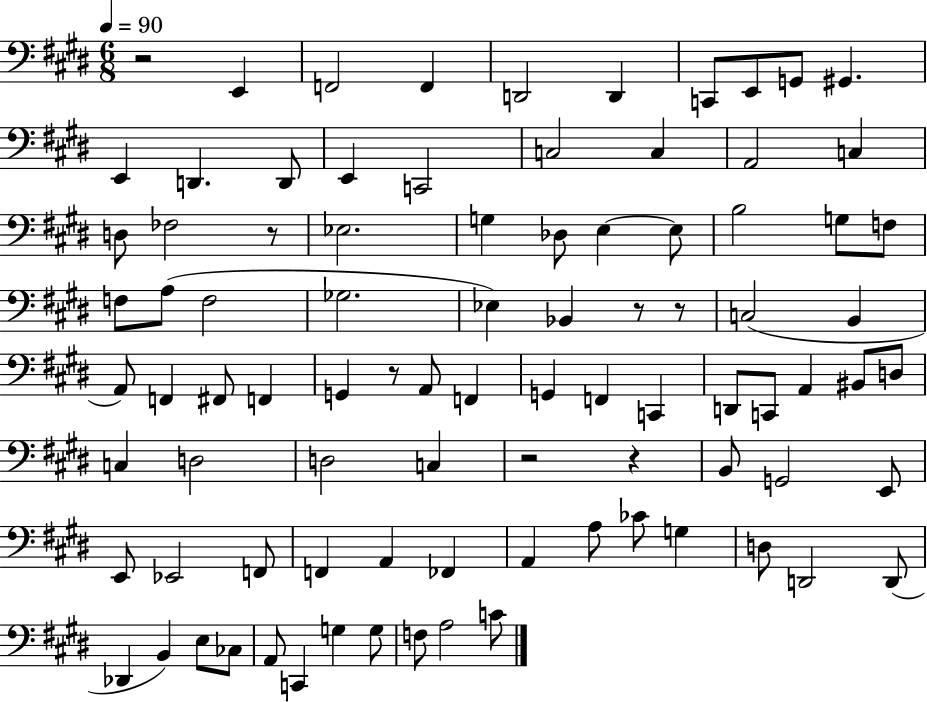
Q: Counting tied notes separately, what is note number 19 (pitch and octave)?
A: D3